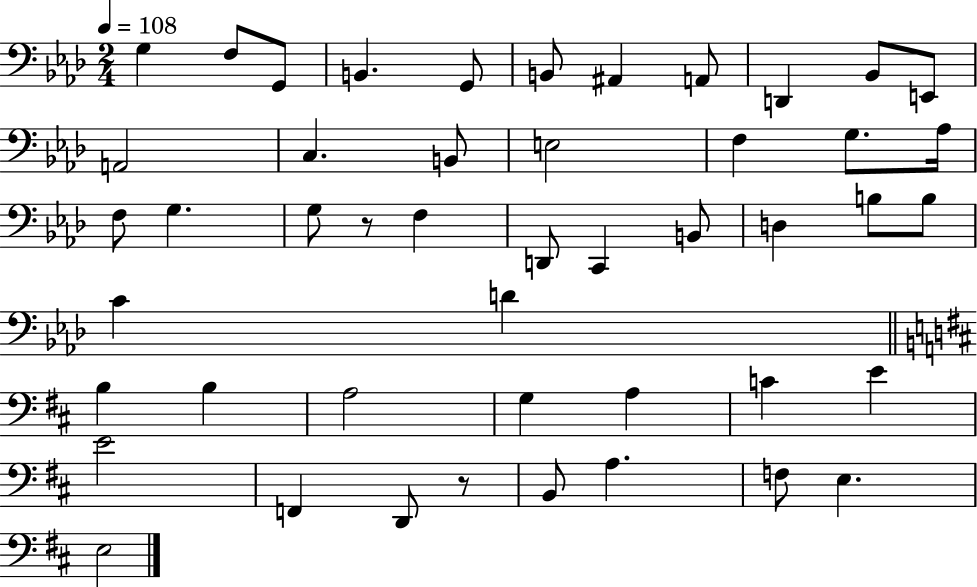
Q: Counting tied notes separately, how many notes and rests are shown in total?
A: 47